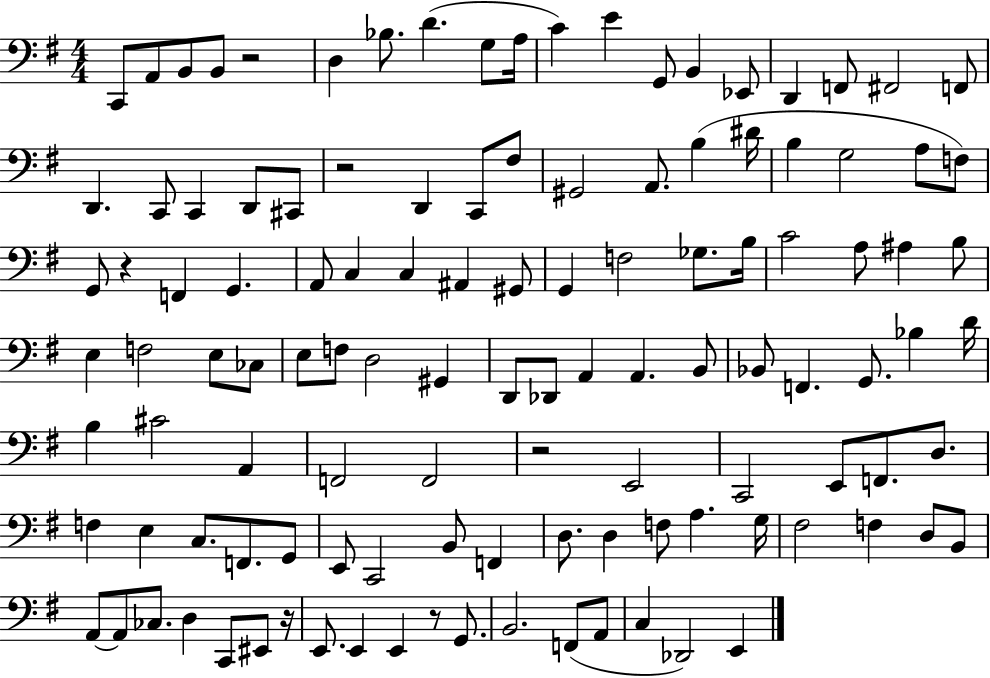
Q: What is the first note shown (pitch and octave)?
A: C2